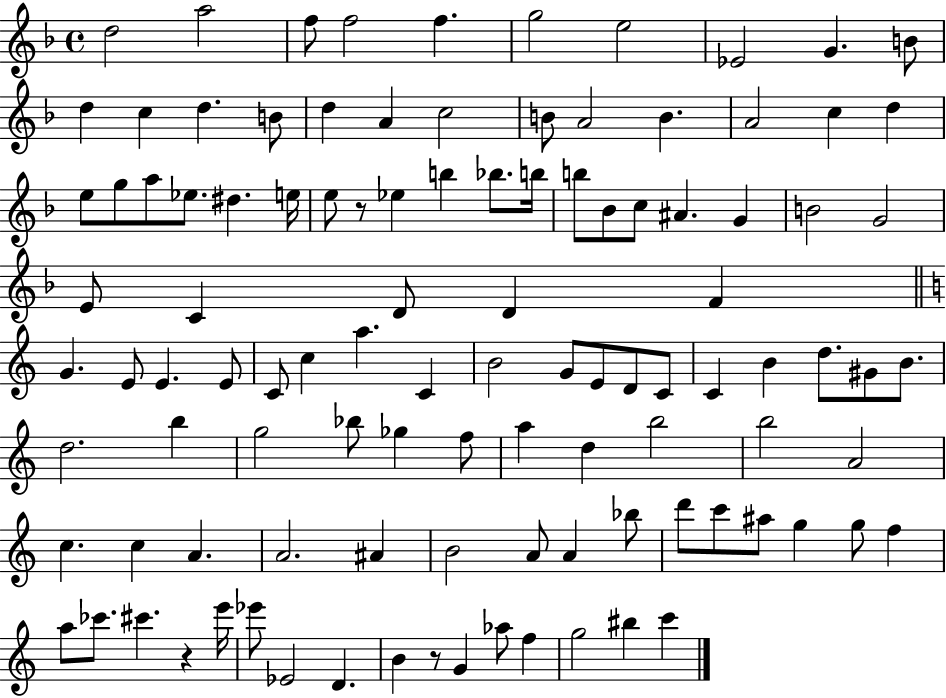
D5/h A5/h F5/e F5/h F5/q. G5/h E5/h Eb4/h G4/q. B4/e D5/q C5/q D5/q. B4/e D5/q A4/q C5/h B4/e A4/h B4/q. A4/h C5/q D5/q E5/e G5/e A5/e Eb5/e. D#5/q. E5/s E5/e R/e Eb5/q B5/q Bb5/e. B5/s B5/e Bb4/e C5/e A#4/q. G4/q B4/h G4/h E4/e C4/q D4/e D4/q F4/q G4/q. E4/e E4/q. E4/e C4/e C5/q A5/q. C4/q B4/h G4/e E4/e D4/e C4/e C4/q B4/q D5/e. G#4/e B4/e. D5/h. B5/q G5/h Bb5/e Gb5/q F5/e A5/q D5/q B5/h B5/h A4/h C5/q. C5/q A4/q. A4/h. A#4/q B4/h A4/e A4/q Bb5/e D6/e C6/e A#5/e G5/q G5/e F5/q A5/e Cb6/e. C#6/q. R/q E6/s Eb6/e Eb4/h D4/q. B4/q R/e G4/q Ab5/e F5/q G5/h B#5/q C6/q